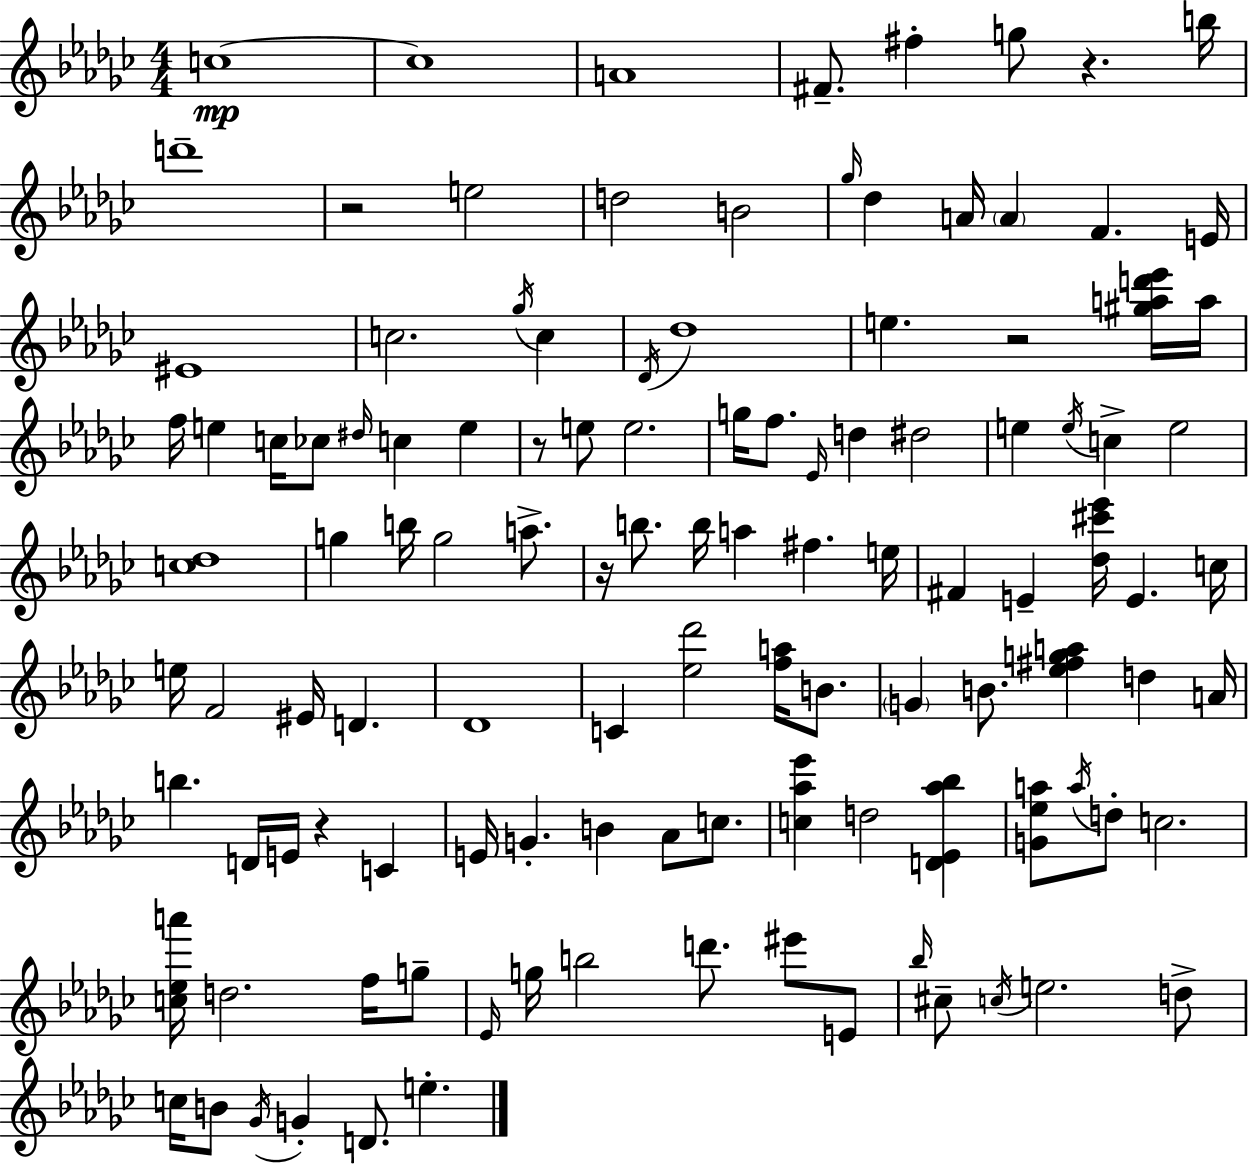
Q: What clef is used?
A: treble